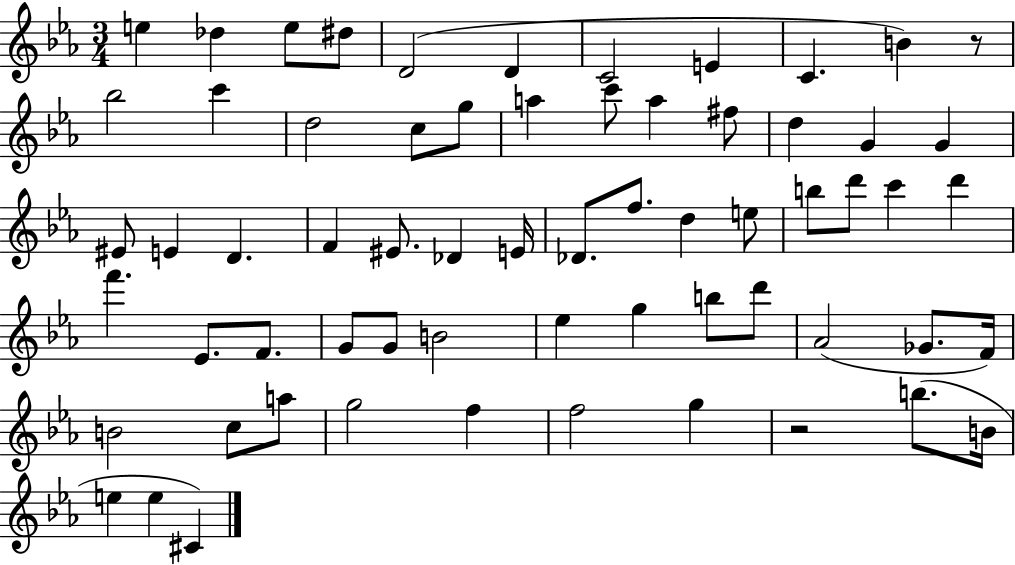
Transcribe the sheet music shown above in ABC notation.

X:1
T:
M:3/4
L:1/8
K:Eb
=e2 _d2 =e ^d | (D4 D2 | C4 =E2 | C3 =B2) z |
b4 c'2 | d4 c g | =a2 c' =a2 ^f | d2 G2 G2 |
^E =E2 D3 | F2 ^E3/2 _D2 =E/2 | _D3/2 f3/2 =d2 =e | =b d' c'2 d'2 |
f'3 E3/2 F3/2 | G G =B4 | e2 g2 =b d' | (A4 _G3/2 F/2) |
=B4 c =a | g4 f2 | f4 g2 | z4 (=b3/2 =B/2 |
=e2 =e2 ^C2) |]